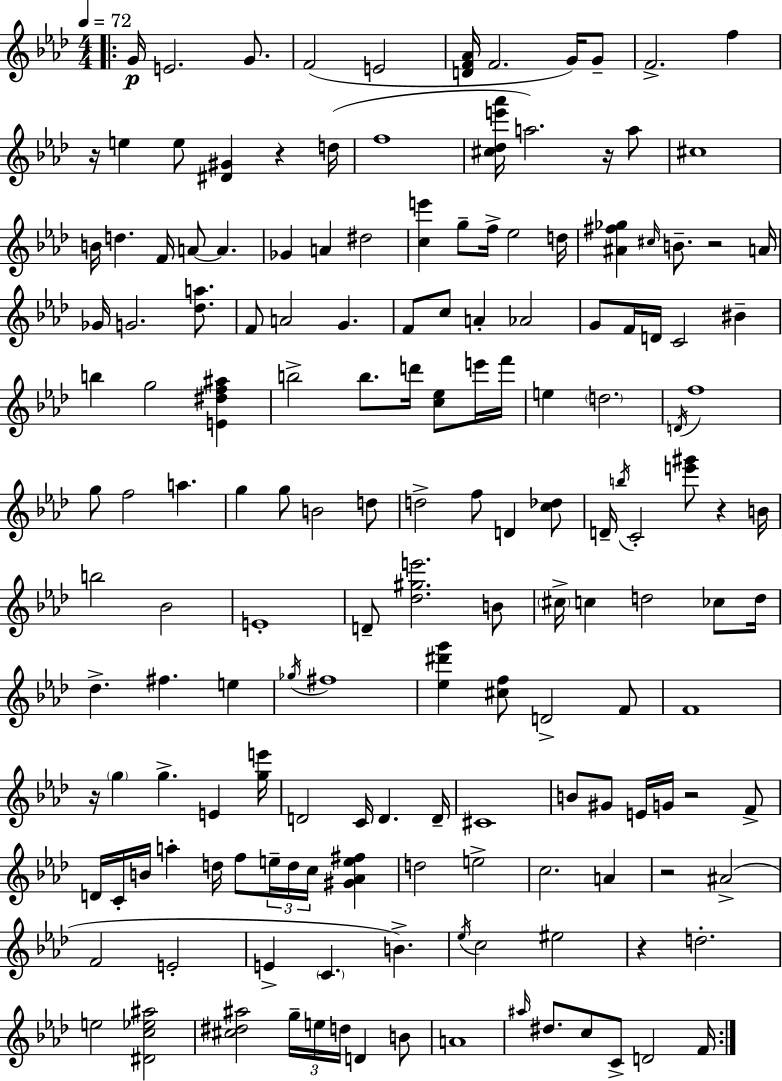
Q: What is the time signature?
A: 4/4